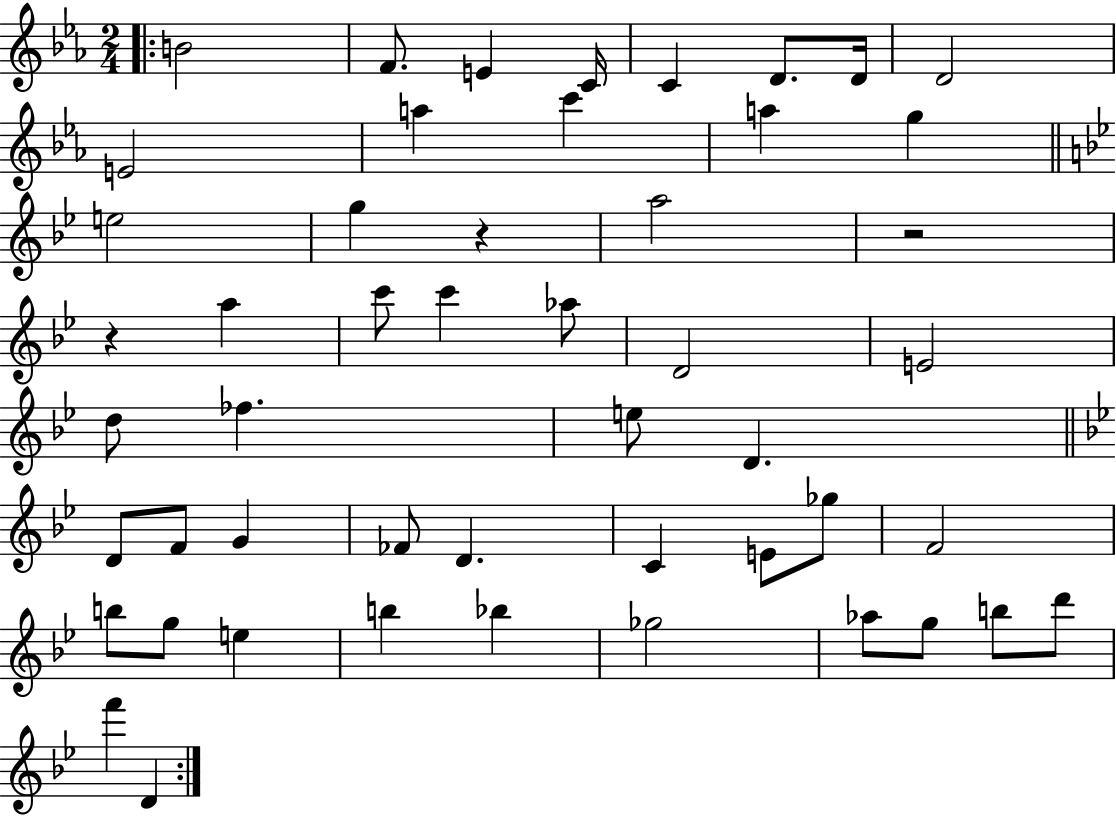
X:1
T:
M:2/4
L:1/8
K:Eb
|: =B4 | F3/2 =E2 C/2 | C2 D3/2 D/2 | D4 |
=E4 | =a2 c'2 | =a2 g2 ||
K:Bb
=e4 | g2 z2 | a4 | z4 |
z2 a2 | c' c'2 _a | D4 | =E4 |
d _f3 | =e D3 ||
K:Gm
D F G2 | _F D3 | C2 =E _g | F4 |
=b g =e2 | =b2 _b2 | _g4 | _a g =b d' |
f'2 D2 :|